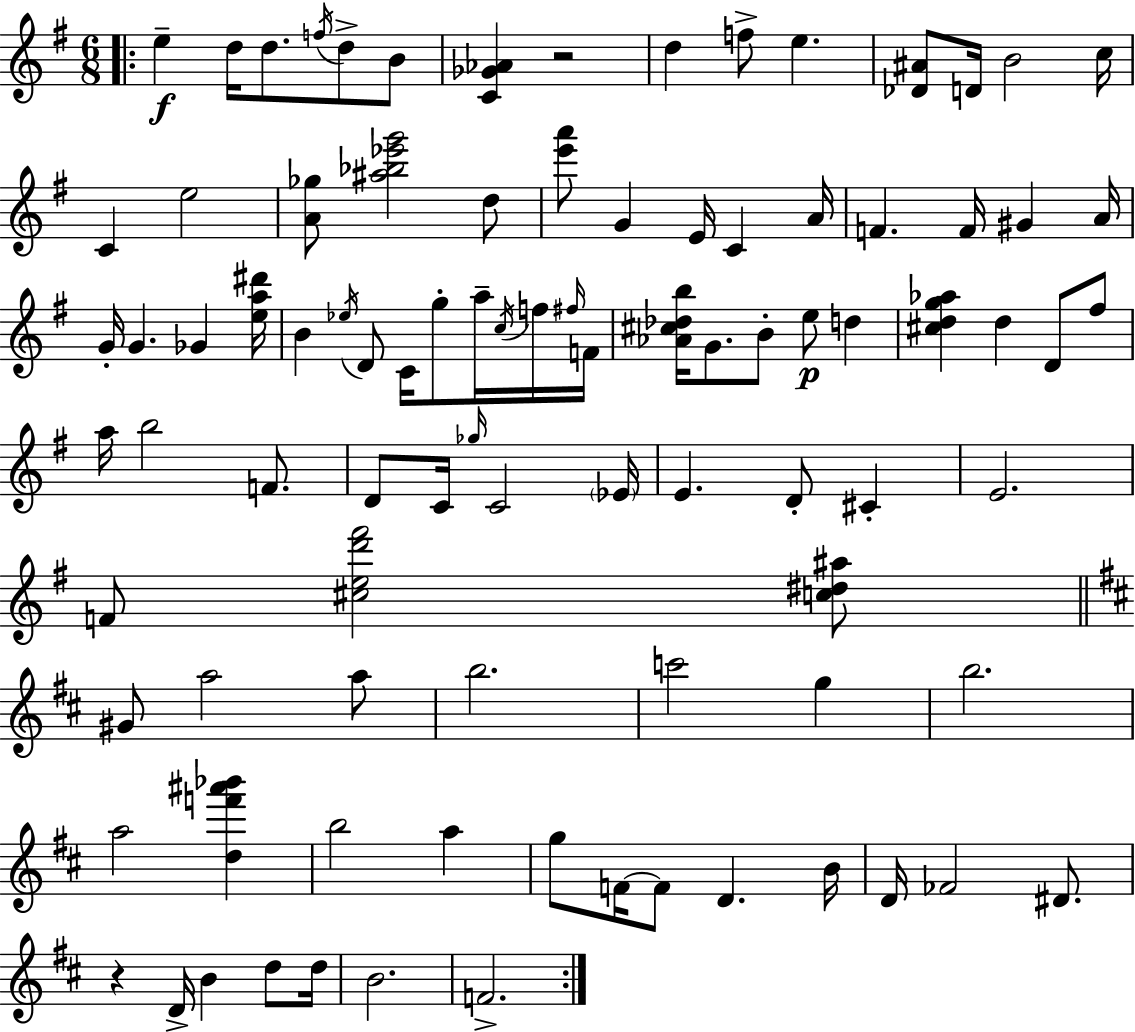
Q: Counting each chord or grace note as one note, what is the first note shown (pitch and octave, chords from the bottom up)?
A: E5